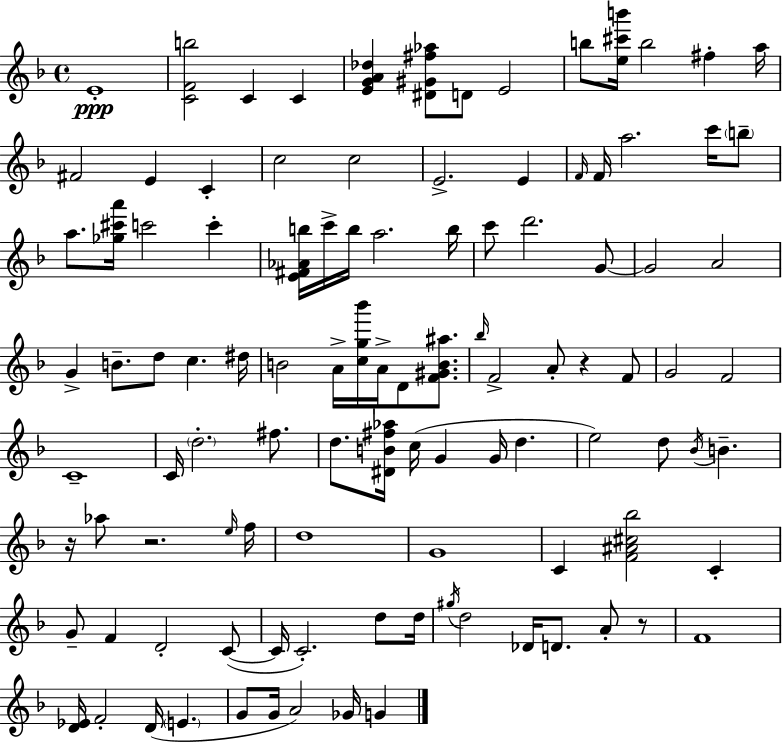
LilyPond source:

{
  \clef treble
  \time 4/4
  \defaultTimeSignature
  \key f \major
  e'1-.\ppp | <c' f' b''>2 c'4 c'4 | <e' g' a' des''>4 <dis' gis' fis'' aes''>8 d'8 e'2 | b''8 <e'' cis''' b'''>16 b''2 fis''4-. a''16 | \break fis'2 e'4 c'4-. | c''2 c''2 | e'2.-> e'4 | \grace { f'16 } f'16 a''2. c'''16 \parenthesize b''8-- | \break a''8. <ges'' cis''' a'''>16 c'''2 c'''4-. | <e' fis' aes' b''>16 c'''16-> b''16 a''2. b''16 | c'''8 d'''2. g'8~ | g'2 a'2 | \break g'4-> b'8.-- d''8 c''4. dis''16 | b'2 a'16-> <c'' g'' bes'''>16 a'16-> d'8 <f' gis' b' ais''>8. | \grace { bes''16 } f'2-> a'8-. r4 f'8 | g'2 f'2 | \break c'1-- | c'16 \parenthesize d''2.-. fis''8. | d''8. <dis' b' fis'' aes''>16 c''16( g'4 g'16 d''4. | e''2) d''8 \acciaccatura { bes'16 } b'4.-- | \break r16 aes''8 r2. \grace { e''16 } f''16 | d''1 | g'1 | c'4 <f' ais' cis'' bes''>2 c'4-. | \break g'8-- f'4 d'2-. c'8~( | c'16 c'2.-.) d''8 d''16 | \acciaccatura { gis''16 } d''2 des'16 d'8. a'8-. r8 | f'1 | \break <d' ees'>16 f'2-. d'16( \parenthesize e'4. | g'8 g'16 a'2) ges'16 g'4 | \bar "|."
}